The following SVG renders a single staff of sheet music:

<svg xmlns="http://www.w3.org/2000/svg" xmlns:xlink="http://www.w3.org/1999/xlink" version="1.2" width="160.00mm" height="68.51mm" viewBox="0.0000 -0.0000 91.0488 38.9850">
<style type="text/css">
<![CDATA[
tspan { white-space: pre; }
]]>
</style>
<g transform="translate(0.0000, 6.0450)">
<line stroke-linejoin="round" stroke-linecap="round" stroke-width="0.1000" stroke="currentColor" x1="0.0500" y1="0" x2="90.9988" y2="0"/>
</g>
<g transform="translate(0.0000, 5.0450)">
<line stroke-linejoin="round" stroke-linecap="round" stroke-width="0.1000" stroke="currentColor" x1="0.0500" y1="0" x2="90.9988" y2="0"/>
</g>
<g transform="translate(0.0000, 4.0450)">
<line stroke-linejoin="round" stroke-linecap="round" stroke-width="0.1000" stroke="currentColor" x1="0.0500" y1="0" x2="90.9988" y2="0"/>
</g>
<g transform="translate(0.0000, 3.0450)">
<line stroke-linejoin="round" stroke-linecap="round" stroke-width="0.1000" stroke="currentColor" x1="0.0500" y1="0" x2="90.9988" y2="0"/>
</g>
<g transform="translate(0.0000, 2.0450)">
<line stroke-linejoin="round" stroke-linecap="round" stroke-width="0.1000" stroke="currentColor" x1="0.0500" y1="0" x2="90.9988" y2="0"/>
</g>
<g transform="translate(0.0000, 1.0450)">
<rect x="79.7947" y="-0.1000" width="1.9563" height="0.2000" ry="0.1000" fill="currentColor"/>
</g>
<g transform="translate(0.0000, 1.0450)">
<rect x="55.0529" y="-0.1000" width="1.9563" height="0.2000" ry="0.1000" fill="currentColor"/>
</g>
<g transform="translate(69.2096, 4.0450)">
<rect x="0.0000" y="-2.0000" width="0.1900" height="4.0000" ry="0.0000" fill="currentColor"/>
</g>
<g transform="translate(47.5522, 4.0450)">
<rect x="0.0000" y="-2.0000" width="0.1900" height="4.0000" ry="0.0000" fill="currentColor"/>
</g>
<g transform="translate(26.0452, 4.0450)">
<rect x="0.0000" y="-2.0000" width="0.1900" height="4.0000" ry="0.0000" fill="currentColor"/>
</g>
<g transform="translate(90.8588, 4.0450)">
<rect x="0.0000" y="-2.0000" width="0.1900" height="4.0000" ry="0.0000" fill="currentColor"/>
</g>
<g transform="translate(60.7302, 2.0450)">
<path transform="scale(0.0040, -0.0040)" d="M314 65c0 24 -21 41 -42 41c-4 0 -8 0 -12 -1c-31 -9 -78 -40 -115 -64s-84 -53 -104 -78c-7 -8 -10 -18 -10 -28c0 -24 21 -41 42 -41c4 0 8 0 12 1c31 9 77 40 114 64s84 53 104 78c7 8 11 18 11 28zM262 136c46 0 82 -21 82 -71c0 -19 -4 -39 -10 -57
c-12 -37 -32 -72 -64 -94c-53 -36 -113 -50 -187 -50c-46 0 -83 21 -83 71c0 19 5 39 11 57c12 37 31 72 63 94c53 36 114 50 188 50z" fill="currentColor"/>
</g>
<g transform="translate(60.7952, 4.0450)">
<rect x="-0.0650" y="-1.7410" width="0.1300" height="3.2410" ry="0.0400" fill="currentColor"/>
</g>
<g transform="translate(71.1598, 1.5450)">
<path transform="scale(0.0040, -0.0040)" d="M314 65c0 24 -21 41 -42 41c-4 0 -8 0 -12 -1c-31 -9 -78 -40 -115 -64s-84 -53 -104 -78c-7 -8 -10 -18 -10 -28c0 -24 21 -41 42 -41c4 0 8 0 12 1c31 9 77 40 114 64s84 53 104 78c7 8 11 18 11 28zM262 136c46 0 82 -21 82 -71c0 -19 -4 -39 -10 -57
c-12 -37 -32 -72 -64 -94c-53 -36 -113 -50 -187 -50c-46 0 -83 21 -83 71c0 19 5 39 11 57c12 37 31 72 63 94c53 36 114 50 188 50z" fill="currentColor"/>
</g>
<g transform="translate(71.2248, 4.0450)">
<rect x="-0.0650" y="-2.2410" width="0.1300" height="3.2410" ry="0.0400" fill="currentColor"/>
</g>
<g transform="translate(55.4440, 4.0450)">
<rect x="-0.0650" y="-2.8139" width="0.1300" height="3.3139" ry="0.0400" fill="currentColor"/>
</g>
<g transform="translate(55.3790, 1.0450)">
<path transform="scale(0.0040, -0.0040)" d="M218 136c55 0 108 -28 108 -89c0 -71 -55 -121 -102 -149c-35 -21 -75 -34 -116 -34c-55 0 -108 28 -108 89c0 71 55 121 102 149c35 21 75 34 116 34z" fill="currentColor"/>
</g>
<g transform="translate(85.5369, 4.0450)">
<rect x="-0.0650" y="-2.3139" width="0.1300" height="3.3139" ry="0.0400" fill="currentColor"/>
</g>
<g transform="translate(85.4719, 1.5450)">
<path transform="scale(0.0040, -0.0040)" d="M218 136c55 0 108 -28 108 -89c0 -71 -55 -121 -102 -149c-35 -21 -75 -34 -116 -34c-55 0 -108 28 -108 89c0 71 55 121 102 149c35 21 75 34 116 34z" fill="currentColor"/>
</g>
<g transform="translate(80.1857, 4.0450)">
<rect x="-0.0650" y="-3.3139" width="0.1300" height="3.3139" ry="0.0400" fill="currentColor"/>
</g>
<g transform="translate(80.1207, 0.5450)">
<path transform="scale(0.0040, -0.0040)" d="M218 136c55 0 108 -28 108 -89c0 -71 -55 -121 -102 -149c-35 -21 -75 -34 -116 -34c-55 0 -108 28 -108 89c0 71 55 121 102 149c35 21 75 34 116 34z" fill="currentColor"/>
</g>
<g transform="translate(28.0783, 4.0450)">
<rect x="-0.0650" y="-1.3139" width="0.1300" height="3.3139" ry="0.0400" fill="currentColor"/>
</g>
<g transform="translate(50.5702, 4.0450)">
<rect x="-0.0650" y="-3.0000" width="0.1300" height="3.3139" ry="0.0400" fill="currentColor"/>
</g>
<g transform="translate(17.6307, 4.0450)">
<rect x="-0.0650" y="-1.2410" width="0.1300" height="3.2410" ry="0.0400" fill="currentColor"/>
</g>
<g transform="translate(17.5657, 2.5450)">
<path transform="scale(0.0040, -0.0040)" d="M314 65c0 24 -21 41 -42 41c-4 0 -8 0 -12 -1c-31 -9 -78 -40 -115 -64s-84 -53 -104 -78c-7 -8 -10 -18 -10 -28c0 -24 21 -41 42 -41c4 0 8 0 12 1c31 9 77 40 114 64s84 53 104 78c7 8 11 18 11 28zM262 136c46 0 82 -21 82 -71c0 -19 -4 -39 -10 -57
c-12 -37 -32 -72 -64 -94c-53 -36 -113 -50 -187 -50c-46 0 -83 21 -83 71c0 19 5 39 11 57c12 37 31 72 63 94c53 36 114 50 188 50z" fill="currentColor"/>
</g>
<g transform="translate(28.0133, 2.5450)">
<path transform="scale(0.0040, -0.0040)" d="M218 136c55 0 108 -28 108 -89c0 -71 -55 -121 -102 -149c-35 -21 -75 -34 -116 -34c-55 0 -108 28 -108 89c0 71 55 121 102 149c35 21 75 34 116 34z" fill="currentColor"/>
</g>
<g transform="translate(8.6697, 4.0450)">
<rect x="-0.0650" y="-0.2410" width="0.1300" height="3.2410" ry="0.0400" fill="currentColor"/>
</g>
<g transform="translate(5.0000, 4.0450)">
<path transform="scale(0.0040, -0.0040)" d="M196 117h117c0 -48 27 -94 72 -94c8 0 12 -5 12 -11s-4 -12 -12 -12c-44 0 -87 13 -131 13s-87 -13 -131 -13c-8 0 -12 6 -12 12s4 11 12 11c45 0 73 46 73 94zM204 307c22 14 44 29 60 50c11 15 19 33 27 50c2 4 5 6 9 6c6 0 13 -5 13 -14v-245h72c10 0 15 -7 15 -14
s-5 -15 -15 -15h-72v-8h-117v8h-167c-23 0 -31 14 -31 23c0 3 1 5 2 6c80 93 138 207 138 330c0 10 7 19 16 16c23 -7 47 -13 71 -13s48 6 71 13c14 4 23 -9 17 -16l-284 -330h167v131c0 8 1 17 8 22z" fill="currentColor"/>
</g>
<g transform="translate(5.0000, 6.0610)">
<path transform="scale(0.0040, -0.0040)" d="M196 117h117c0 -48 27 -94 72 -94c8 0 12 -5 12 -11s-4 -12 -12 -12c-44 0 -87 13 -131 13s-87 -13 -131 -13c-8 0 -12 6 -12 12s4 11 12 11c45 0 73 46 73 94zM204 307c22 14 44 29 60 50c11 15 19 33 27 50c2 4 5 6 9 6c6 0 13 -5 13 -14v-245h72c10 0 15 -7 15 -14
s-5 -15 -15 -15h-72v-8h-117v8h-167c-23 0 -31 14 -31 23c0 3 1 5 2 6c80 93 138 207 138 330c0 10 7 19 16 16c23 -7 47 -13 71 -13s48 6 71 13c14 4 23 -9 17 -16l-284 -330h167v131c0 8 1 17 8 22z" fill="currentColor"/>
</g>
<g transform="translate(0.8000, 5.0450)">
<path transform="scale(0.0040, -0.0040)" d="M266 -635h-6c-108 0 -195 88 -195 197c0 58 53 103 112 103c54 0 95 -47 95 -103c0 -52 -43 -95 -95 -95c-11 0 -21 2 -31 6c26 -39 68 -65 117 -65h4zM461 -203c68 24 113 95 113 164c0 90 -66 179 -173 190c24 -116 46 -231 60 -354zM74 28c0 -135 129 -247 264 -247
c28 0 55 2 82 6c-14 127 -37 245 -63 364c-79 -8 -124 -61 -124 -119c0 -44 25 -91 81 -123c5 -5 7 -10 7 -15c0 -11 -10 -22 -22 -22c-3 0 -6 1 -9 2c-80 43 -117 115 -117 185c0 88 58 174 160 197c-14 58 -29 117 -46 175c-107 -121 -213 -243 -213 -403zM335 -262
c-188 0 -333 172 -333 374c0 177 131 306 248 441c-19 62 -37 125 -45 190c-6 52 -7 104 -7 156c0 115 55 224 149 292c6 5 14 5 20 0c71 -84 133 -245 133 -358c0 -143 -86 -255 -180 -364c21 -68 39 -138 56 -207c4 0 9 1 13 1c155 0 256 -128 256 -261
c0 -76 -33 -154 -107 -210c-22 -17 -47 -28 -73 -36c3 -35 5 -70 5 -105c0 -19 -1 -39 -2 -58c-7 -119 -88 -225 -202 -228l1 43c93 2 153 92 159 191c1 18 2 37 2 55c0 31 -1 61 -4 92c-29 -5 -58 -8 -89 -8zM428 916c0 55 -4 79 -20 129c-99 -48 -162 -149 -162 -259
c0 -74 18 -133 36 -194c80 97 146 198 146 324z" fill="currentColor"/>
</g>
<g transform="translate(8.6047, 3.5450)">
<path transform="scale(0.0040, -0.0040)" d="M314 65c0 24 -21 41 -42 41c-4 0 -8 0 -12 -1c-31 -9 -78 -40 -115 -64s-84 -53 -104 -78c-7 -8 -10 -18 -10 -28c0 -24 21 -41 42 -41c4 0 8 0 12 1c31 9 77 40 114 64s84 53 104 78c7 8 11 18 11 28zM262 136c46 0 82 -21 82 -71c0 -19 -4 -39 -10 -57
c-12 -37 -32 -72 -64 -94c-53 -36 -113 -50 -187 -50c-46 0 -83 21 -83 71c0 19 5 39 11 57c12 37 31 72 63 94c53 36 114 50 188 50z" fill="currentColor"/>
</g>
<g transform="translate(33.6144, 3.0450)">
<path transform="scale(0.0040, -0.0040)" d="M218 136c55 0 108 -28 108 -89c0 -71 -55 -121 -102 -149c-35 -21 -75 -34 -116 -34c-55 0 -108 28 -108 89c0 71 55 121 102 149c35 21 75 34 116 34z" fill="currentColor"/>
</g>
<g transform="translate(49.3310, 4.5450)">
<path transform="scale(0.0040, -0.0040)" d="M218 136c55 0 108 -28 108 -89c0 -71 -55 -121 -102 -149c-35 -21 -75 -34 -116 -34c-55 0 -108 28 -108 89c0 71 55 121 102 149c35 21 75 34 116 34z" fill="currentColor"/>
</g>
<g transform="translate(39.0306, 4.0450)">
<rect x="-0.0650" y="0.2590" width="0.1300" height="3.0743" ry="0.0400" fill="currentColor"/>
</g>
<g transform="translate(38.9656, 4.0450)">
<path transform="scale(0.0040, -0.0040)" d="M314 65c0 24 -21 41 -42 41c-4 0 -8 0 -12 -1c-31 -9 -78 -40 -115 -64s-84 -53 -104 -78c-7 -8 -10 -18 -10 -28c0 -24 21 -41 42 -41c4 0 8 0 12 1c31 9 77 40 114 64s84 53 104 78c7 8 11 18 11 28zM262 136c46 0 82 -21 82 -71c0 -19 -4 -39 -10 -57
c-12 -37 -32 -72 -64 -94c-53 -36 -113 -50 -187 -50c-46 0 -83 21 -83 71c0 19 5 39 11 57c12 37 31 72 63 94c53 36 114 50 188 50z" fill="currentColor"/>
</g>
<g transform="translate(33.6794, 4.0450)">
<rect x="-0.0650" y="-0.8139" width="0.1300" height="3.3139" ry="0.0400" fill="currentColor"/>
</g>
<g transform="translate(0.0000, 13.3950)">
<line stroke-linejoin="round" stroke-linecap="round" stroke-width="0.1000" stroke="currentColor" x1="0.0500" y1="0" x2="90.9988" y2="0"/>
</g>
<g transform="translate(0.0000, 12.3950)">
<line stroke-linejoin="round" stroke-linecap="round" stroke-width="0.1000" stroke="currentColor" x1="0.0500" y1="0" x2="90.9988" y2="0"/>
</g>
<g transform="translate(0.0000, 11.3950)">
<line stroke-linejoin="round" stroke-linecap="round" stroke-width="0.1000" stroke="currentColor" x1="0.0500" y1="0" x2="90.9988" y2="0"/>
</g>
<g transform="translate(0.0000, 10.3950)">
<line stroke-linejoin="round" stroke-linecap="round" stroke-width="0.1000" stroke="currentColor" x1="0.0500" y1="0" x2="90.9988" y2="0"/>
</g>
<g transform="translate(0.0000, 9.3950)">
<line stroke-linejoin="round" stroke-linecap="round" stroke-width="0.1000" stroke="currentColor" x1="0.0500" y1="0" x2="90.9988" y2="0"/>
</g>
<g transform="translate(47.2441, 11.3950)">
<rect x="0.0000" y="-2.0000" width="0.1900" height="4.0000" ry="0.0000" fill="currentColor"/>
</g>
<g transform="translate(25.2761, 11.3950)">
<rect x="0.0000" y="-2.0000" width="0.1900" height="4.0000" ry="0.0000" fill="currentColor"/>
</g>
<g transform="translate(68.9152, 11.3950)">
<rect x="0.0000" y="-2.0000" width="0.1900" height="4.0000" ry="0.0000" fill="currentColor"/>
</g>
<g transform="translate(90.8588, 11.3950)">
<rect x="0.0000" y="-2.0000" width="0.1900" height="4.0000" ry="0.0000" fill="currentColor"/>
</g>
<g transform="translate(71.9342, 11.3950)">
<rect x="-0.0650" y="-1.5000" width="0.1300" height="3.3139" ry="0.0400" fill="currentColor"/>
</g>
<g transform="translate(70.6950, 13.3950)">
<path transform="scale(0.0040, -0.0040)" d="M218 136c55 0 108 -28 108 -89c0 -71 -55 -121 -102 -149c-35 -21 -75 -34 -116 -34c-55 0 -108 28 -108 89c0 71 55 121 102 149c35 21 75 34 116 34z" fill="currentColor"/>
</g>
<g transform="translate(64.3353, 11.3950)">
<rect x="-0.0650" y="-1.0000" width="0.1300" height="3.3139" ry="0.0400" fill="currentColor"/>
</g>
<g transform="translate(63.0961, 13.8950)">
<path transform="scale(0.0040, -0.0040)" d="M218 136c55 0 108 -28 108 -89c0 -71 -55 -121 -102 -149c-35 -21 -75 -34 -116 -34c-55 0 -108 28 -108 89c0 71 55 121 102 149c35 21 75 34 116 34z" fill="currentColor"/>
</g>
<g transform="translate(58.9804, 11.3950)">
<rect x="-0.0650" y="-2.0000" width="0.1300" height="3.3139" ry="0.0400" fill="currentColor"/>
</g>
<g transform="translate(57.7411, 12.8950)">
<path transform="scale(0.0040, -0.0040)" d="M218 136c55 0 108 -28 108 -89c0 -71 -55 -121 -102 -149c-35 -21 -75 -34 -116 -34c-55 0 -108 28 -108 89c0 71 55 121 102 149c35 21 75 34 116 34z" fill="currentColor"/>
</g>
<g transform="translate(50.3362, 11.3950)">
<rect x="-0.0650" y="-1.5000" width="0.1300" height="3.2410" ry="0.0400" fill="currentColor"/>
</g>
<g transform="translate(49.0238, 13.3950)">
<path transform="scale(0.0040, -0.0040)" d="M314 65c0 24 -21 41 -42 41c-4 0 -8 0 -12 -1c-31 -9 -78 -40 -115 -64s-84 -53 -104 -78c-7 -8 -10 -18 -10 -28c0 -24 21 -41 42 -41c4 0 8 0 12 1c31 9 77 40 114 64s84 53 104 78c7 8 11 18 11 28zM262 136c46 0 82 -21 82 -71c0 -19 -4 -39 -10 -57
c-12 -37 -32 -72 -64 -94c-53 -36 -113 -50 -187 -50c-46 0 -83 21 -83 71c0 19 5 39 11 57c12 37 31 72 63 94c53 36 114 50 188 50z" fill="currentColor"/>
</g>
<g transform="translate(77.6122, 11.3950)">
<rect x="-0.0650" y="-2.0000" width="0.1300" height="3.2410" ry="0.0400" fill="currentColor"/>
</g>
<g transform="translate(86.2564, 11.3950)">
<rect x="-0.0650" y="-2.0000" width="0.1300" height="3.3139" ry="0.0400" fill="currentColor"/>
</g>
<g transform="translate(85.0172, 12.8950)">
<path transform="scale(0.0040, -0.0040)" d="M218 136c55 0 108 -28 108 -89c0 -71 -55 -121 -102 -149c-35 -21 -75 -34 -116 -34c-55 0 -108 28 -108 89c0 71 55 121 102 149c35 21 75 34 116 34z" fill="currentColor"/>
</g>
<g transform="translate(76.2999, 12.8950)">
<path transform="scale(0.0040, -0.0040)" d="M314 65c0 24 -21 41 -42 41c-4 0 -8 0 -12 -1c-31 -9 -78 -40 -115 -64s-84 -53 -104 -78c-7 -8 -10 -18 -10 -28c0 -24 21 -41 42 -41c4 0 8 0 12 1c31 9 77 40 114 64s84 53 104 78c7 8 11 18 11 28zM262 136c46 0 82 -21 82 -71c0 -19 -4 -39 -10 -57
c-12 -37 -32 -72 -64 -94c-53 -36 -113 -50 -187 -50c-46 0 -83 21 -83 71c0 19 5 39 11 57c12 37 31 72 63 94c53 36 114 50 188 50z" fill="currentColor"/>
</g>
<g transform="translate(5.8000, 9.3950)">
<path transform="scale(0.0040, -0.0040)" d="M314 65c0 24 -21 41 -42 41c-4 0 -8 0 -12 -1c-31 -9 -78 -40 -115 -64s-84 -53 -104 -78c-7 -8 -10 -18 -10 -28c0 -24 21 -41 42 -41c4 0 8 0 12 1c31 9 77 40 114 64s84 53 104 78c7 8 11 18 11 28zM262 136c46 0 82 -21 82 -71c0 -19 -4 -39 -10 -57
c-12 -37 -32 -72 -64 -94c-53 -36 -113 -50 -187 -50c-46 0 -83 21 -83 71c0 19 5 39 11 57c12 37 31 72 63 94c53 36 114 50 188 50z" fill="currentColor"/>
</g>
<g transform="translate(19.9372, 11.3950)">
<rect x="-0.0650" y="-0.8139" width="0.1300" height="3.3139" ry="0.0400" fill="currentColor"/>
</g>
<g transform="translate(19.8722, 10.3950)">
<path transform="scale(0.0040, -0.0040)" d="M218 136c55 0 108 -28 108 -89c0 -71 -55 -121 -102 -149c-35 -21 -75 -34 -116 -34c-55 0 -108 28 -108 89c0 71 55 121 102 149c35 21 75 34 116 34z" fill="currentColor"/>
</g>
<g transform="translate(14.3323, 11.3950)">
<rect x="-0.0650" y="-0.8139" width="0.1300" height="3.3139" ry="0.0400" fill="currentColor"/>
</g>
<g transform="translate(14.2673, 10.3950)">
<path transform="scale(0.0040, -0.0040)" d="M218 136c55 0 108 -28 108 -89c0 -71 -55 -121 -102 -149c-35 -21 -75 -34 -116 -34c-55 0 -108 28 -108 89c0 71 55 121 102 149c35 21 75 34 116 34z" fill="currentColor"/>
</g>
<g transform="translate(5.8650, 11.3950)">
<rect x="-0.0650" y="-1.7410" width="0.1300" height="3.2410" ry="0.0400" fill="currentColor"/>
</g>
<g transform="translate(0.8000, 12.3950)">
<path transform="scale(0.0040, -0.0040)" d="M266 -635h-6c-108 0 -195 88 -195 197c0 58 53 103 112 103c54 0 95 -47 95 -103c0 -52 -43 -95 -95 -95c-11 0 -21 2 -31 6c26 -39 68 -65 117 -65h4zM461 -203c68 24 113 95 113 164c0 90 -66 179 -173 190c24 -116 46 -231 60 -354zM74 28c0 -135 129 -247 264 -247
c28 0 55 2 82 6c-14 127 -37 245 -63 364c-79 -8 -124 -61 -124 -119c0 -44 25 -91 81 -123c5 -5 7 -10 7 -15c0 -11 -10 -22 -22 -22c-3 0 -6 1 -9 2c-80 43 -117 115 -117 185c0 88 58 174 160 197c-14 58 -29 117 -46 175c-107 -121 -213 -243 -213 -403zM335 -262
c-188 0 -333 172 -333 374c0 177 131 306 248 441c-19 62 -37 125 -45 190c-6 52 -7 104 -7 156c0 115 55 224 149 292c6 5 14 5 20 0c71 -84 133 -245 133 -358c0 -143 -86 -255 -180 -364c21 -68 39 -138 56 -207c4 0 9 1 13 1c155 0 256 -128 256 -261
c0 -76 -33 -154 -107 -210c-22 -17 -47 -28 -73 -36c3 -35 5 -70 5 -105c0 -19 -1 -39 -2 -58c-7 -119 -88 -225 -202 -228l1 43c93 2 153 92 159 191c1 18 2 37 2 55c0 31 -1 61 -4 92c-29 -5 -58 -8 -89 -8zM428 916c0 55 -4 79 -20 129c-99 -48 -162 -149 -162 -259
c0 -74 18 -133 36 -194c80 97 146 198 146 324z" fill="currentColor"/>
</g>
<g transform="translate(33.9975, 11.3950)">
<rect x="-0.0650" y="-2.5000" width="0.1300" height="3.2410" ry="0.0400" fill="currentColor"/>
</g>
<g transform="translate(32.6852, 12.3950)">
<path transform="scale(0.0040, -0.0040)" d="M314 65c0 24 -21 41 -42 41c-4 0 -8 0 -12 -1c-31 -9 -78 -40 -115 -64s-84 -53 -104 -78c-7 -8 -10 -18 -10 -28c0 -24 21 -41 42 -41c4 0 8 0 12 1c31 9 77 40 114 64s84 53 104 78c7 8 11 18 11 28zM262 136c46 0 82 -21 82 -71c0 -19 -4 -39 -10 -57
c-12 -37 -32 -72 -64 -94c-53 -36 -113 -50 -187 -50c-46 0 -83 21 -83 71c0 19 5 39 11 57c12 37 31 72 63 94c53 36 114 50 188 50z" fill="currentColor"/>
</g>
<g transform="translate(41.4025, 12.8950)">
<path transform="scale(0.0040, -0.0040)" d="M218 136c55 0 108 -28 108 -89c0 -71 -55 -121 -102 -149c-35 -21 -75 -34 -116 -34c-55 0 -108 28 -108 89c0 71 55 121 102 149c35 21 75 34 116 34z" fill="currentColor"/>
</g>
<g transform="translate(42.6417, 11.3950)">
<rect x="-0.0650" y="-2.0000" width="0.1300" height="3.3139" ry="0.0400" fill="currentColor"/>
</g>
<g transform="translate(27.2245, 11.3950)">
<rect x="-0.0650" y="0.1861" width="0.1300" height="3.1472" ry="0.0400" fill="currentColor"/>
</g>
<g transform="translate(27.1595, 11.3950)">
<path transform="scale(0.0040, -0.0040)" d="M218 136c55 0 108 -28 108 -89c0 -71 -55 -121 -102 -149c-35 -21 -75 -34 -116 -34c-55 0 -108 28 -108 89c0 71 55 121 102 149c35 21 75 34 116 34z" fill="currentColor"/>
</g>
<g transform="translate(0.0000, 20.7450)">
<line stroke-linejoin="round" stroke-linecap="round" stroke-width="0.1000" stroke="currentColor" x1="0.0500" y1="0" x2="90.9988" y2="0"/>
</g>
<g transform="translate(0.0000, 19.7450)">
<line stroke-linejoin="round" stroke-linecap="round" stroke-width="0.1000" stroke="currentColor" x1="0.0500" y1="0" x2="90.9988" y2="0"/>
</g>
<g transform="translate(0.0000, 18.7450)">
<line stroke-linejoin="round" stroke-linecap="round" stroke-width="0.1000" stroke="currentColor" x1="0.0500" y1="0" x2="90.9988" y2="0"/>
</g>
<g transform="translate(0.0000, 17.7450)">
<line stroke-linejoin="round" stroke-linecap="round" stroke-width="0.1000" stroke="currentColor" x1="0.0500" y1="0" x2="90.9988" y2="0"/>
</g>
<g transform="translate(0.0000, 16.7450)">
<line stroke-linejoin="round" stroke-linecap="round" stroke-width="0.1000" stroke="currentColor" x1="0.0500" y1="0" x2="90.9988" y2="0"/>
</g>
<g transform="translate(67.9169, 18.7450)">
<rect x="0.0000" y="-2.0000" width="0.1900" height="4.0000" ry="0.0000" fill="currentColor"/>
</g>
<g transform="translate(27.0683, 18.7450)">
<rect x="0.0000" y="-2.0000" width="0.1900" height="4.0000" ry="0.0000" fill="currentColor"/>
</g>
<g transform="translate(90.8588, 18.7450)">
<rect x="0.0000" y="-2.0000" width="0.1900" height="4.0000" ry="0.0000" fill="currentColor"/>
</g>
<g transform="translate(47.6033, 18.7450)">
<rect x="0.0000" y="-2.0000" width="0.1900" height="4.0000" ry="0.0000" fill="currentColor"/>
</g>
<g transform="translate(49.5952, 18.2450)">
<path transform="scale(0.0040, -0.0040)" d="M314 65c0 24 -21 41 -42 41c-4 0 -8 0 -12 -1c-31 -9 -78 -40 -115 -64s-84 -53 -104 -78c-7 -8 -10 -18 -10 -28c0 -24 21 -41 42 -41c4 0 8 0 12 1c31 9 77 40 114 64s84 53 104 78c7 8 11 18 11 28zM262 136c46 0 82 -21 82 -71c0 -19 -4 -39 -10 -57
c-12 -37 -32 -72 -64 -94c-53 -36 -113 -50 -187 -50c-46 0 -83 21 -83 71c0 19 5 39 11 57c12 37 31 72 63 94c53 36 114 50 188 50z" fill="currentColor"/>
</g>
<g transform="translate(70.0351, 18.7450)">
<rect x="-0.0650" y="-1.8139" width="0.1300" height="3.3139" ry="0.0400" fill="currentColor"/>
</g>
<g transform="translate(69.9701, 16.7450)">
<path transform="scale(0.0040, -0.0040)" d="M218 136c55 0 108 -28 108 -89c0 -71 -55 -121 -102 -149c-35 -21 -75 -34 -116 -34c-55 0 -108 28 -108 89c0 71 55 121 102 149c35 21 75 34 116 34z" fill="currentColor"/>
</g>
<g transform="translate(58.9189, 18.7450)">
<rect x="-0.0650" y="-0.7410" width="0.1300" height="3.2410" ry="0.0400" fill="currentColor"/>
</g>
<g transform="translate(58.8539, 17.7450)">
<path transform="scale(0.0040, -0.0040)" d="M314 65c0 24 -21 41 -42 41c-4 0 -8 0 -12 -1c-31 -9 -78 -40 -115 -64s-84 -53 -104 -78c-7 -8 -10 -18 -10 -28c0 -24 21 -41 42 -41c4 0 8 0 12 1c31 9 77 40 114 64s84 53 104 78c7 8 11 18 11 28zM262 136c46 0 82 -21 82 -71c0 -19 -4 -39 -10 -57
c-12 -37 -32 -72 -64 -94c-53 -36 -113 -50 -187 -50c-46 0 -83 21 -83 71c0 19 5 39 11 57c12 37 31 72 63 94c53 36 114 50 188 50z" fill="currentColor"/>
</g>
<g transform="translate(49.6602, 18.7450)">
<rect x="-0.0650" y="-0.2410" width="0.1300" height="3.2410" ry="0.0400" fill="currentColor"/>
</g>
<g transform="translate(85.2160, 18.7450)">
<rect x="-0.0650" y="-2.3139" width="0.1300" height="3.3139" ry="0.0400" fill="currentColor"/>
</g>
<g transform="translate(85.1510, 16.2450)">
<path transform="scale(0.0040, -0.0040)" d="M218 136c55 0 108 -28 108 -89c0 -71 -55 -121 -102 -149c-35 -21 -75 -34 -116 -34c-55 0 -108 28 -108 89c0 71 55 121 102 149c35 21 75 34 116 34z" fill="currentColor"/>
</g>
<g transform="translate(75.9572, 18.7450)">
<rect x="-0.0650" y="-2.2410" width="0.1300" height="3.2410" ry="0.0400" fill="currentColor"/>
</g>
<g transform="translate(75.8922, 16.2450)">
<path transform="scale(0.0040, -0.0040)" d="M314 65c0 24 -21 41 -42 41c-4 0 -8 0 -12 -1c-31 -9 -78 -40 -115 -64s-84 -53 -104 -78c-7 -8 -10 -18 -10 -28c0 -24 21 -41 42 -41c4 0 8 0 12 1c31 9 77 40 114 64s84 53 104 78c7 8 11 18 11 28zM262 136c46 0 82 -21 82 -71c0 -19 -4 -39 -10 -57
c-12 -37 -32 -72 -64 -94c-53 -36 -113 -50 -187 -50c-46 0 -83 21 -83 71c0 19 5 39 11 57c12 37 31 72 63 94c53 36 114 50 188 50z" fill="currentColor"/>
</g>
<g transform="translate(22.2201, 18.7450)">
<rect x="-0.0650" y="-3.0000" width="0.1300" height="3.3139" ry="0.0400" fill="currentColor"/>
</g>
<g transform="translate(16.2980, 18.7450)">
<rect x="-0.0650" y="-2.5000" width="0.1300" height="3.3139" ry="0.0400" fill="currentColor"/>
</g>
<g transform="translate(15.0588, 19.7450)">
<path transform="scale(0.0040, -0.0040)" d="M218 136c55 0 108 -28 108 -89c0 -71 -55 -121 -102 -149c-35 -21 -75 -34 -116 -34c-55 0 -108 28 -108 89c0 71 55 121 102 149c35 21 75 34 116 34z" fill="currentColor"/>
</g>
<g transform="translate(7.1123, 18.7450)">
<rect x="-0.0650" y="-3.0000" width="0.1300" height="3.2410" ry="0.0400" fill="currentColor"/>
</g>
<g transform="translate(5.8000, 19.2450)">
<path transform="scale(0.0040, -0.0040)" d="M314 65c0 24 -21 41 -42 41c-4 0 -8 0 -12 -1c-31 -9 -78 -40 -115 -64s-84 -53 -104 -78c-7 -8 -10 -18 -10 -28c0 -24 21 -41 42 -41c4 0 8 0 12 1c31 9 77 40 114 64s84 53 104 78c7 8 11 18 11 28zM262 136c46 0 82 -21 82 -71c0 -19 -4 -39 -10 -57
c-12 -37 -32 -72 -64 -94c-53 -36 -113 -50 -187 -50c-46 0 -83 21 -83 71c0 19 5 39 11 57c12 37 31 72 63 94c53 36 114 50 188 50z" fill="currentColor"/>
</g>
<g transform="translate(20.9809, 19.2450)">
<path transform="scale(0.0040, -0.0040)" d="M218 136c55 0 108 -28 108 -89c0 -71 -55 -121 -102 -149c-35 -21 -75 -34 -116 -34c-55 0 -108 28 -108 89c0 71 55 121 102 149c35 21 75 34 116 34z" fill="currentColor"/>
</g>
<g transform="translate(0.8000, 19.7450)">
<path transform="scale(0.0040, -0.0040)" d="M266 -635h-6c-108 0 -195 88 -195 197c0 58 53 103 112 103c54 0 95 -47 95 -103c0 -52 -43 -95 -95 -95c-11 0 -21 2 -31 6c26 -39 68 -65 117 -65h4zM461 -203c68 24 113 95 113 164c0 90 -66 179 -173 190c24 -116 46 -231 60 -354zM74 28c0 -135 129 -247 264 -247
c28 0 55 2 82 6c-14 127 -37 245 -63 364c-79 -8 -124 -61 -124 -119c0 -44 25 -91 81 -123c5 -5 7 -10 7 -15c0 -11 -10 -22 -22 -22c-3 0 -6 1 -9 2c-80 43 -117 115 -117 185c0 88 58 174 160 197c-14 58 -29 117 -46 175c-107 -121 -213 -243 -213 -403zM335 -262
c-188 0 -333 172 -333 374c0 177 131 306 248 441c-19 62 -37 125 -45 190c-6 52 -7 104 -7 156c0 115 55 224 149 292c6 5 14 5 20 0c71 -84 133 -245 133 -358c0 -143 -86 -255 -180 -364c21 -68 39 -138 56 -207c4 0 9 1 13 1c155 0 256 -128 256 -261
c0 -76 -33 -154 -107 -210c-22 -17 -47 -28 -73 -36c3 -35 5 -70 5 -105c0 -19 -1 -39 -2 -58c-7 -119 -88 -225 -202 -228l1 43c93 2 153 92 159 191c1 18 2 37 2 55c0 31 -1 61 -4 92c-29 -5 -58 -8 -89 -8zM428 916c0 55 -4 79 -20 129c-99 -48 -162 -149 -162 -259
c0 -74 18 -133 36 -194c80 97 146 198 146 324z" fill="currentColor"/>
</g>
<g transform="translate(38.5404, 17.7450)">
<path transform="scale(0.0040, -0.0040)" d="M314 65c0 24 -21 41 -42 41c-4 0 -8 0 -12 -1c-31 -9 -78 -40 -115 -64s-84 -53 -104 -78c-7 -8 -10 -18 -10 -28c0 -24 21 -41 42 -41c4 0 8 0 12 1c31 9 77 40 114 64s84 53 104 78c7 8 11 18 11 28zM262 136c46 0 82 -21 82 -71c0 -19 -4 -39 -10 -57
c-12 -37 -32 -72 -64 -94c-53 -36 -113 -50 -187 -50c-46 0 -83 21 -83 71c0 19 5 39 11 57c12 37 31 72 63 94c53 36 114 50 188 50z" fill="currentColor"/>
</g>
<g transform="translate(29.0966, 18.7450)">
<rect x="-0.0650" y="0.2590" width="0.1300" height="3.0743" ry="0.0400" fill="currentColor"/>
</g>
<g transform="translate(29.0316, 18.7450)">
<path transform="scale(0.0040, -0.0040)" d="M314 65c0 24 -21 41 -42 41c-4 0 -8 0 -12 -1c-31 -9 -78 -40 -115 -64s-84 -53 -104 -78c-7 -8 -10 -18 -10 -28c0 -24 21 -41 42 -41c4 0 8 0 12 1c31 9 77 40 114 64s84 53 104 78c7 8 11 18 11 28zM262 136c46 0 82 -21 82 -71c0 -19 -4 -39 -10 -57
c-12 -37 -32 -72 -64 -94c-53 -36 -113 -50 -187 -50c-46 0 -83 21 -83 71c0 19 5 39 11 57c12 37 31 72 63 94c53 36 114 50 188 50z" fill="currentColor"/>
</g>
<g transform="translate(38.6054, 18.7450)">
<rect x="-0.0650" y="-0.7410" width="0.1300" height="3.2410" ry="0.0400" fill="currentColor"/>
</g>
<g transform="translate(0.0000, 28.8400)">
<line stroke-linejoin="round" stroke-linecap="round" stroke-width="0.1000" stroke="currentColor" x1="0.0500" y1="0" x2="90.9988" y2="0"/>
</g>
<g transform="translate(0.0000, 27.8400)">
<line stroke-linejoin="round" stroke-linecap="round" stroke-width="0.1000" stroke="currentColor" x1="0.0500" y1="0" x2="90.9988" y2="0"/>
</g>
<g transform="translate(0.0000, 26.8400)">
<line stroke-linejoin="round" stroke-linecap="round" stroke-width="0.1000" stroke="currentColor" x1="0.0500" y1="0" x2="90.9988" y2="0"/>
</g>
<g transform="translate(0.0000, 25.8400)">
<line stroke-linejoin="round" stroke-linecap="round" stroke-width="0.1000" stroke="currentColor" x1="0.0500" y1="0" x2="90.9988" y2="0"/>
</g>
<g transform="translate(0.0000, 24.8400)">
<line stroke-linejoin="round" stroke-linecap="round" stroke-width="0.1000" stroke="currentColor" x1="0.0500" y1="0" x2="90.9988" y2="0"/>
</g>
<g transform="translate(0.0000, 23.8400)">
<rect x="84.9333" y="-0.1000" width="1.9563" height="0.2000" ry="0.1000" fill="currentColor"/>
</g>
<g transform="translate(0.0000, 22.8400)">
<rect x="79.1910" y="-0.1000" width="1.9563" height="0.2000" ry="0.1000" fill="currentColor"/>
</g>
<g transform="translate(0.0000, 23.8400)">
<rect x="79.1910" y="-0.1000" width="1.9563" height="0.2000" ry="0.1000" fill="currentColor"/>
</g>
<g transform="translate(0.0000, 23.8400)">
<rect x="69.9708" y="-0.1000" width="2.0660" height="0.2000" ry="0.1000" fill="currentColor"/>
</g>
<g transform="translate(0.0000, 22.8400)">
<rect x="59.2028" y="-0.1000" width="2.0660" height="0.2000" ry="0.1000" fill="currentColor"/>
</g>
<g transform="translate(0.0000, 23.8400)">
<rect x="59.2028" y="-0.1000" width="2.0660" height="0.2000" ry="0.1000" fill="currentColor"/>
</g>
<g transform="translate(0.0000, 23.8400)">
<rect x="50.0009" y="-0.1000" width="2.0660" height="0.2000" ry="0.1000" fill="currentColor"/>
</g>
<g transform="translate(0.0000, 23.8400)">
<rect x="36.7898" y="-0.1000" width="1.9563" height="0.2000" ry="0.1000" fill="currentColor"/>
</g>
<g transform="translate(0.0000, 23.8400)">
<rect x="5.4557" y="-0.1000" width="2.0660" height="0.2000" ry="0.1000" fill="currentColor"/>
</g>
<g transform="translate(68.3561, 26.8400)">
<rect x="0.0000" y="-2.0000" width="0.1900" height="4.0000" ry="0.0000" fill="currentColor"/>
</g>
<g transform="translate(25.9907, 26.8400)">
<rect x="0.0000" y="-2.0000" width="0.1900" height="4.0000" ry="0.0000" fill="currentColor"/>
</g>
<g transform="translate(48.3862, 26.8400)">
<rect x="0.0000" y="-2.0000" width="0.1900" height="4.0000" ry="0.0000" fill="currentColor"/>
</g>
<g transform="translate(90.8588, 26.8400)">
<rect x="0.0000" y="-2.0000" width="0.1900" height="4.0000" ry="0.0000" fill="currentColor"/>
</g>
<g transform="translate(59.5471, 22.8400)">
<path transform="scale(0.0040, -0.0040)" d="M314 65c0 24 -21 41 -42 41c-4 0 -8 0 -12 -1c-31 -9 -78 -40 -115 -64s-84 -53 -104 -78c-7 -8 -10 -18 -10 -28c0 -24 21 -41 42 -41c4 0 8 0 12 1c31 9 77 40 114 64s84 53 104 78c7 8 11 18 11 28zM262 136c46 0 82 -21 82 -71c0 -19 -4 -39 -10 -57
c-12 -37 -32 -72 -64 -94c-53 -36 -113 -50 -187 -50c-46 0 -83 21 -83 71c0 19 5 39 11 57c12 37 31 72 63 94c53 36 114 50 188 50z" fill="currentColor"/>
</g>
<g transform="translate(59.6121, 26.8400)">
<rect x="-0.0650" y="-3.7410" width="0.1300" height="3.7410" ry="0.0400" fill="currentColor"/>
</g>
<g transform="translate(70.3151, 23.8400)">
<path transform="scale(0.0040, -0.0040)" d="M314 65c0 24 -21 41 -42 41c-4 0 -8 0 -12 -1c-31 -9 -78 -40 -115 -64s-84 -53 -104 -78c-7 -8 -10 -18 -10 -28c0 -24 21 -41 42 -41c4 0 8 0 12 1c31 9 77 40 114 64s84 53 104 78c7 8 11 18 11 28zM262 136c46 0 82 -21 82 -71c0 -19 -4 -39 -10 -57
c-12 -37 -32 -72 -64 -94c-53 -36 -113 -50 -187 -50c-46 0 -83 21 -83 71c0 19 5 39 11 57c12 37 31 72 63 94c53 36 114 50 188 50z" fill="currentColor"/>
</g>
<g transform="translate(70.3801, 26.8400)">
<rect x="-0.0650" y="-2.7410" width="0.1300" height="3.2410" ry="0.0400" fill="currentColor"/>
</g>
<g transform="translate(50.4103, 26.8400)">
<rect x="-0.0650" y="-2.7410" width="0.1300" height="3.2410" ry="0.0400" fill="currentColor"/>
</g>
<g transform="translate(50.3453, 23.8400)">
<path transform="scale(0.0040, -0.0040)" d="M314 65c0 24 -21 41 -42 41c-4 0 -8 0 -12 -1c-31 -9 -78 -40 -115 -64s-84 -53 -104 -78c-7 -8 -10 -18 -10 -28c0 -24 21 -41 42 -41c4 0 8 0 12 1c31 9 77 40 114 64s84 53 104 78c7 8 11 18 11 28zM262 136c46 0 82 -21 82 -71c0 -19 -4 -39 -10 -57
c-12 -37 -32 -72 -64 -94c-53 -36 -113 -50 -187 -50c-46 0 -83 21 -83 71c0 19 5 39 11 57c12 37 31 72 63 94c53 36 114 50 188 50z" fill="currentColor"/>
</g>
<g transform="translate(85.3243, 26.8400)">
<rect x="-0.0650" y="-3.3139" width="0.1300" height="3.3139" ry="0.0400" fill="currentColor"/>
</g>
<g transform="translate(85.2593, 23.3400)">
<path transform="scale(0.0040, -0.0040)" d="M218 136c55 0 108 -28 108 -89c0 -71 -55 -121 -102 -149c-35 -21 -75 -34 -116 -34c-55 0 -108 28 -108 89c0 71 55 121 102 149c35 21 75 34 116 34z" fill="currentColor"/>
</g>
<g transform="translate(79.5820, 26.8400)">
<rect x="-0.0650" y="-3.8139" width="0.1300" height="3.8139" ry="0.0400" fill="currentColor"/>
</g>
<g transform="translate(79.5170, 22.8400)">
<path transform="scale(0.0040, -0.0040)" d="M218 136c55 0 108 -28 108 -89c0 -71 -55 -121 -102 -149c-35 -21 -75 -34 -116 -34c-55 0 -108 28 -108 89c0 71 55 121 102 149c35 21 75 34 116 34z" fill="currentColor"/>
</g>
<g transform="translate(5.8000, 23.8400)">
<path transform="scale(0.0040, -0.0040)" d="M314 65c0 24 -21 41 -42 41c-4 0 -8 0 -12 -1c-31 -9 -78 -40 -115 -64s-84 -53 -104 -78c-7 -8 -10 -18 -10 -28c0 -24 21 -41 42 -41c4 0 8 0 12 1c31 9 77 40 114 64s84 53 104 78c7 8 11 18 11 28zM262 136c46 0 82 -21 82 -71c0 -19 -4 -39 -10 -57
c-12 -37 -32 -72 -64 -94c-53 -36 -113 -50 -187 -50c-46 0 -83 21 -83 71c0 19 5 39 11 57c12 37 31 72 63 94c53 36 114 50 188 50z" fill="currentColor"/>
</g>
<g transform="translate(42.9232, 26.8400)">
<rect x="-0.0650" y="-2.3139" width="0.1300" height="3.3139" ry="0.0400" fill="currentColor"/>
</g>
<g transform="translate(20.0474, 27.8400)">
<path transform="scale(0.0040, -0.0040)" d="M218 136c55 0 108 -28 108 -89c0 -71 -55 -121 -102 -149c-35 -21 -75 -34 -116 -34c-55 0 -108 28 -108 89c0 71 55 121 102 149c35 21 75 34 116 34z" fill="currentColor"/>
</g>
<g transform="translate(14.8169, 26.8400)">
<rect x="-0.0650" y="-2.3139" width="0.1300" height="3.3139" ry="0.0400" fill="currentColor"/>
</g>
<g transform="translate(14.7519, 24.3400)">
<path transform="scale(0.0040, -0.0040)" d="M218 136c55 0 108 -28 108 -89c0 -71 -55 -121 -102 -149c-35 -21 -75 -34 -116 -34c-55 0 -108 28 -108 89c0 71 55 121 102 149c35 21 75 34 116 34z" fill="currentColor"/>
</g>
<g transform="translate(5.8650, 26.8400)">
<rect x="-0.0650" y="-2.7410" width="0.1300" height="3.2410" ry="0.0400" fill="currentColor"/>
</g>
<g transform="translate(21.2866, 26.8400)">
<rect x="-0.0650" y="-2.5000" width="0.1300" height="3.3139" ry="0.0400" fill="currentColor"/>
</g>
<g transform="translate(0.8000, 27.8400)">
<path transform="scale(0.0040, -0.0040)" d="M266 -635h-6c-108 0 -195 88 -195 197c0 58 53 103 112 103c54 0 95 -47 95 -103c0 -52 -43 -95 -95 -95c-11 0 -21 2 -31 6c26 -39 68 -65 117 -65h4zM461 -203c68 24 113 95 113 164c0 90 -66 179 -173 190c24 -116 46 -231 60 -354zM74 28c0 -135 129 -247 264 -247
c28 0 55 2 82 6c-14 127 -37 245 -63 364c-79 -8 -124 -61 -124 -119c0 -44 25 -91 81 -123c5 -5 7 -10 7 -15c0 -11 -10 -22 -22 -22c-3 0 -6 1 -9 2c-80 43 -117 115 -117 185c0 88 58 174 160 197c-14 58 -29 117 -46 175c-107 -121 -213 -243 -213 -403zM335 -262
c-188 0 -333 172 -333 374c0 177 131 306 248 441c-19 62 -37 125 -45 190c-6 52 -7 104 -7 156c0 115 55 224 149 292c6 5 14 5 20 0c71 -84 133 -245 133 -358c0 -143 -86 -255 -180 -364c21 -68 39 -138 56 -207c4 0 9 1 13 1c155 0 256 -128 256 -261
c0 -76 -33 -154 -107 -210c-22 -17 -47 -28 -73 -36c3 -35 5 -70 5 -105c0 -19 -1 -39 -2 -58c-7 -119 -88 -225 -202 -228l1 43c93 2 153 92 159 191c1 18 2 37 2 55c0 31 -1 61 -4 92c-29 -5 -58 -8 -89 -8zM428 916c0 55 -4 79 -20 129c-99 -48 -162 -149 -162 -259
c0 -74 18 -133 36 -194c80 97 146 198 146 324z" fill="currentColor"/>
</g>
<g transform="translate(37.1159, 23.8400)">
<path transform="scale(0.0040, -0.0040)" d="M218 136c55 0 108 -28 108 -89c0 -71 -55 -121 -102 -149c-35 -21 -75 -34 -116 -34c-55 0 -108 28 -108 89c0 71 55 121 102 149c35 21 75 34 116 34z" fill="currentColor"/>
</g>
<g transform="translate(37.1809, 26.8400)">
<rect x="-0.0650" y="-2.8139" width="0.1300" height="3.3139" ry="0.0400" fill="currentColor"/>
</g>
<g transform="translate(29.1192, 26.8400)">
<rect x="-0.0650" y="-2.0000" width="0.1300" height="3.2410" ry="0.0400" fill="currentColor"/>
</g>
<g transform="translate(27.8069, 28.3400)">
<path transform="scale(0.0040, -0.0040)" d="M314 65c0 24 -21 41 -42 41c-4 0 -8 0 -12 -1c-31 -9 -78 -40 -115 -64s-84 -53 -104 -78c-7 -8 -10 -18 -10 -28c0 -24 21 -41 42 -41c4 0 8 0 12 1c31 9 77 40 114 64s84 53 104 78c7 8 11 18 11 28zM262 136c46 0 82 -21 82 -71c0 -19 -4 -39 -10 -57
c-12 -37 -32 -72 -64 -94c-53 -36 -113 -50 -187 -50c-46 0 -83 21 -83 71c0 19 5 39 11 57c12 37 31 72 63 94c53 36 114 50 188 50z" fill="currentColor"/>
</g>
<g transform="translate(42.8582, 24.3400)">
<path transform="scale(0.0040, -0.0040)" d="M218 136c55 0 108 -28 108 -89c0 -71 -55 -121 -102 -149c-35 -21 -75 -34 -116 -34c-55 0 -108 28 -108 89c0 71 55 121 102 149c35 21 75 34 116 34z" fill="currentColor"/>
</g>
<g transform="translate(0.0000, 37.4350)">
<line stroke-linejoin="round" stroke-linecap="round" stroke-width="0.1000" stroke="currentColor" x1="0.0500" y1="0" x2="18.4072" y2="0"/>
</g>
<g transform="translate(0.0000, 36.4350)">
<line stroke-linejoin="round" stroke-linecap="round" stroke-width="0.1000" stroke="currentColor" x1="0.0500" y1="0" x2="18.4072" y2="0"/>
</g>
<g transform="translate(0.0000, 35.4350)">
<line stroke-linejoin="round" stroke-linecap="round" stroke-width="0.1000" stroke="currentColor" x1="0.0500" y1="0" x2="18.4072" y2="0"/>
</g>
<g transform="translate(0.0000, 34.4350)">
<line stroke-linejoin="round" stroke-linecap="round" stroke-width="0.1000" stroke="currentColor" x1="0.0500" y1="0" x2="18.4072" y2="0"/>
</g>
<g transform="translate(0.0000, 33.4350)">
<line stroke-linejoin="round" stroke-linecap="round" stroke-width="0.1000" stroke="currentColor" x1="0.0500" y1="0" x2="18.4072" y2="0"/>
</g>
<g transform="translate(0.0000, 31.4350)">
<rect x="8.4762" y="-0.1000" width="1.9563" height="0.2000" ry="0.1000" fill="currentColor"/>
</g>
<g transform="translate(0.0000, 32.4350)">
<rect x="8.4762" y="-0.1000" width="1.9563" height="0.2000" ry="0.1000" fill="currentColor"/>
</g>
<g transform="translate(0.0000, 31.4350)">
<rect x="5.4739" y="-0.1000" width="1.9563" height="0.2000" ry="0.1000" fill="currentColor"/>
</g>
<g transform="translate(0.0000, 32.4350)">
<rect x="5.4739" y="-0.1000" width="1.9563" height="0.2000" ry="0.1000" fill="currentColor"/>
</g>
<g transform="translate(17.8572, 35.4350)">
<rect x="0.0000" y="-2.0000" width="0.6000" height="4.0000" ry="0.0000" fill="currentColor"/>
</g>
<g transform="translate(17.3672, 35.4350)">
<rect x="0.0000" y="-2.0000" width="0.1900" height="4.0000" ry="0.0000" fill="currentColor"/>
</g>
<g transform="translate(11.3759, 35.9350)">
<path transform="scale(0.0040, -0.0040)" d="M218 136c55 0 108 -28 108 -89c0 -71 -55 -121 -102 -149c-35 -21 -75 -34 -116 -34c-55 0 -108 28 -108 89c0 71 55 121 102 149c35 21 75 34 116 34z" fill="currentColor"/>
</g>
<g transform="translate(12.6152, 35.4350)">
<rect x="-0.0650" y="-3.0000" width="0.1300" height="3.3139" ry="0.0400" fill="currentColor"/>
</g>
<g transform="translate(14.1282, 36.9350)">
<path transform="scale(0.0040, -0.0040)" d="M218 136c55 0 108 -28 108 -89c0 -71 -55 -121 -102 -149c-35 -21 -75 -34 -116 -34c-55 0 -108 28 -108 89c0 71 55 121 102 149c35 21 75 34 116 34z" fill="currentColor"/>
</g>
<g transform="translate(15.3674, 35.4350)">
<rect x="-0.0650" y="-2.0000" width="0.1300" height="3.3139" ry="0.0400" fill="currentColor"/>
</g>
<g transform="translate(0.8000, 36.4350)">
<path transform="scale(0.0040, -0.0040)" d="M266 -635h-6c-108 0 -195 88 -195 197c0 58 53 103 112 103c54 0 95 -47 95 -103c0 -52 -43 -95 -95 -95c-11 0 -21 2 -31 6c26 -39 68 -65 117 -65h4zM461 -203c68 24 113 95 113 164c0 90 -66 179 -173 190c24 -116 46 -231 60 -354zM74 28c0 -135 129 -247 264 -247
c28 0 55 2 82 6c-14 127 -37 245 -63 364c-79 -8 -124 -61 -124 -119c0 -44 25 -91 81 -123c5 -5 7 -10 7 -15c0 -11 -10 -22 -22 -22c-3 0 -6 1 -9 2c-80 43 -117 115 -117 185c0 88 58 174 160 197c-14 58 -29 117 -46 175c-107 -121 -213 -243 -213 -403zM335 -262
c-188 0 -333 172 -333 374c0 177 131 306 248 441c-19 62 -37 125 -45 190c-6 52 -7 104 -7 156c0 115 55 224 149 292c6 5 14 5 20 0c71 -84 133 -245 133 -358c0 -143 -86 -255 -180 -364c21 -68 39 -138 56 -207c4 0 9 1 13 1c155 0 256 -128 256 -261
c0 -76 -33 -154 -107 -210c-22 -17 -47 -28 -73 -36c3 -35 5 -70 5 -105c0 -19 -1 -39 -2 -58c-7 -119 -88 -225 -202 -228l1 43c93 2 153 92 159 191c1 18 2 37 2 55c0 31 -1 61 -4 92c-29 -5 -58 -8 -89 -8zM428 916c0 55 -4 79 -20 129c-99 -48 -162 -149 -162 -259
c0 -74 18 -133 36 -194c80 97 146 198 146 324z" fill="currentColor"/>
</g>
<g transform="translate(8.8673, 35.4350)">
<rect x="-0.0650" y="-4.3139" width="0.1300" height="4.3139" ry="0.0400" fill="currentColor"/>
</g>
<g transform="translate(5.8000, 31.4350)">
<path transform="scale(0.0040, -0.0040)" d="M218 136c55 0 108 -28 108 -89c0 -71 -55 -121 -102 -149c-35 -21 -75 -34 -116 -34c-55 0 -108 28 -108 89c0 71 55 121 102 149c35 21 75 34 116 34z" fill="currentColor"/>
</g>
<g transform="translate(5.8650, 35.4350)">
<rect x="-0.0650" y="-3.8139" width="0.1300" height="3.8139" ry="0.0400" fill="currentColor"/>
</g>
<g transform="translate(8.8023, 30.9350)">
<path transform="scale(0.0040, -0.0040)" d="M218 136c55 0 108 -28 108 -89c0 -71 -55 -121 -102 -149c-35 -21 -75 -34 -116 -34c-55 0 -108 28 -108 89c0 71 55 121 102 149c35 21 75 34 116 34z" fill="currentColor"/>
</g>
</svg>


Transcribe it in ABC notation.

X:1
T:
M:4/4
L:1/8
K:C
c4 e4 | e2 d2 B4 | A2 a2 f4 | g4 b2 g2 |
f4 d2 d2 | B2 G4 F2 | E4 F2 D2 | E2 F4 F2 |
A4 G2 A2 | B4 d4 | c4 d4 | f2 g4 g2 |
a4 g2 G2 | F4 a2 g2 | a4 c'4 | a4 c'2 b2 |
c'2 d'2 A2 F2 |]